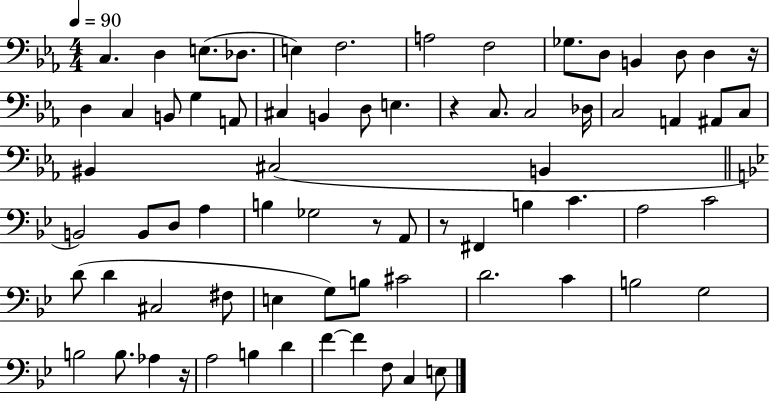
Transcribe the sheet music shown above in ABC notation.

X:1
T:
M:4/4
L:1/8
Q:1/4=90
K:Eb clef=bass
C,3 D,2 (=E,3/2 _D,3/2 | =E,2) F,6 | =A,4 F,4 | _G,3/2 D, =B,,2 D, D,2 z/2 |
D,2 C,2 =B,, G,2 =A,, | ^C,2 =B,,2 D, =E,3 | z2 C,3/2 C,4 _D,/2 | C,4 =A,,2 ^A,, C, |
^B,,2 (^C,4 =B,,2 ||
K:Bb clef=bass
=B,,4) =B,, D, A,2 | =B,2 _G,4 z A,, | z ^F,,2 =B,2 C3 | A,4 C4 |
(D D2 ^C,4 ^F, | =E,2 G,) =B, ^C4 | D6 C2 | =B,4 G,4 |
=B,4 =B,3/2 _A,2 z/2 | A,4 =B,2 D2 | F2- F2 F, C,2 =E, |]